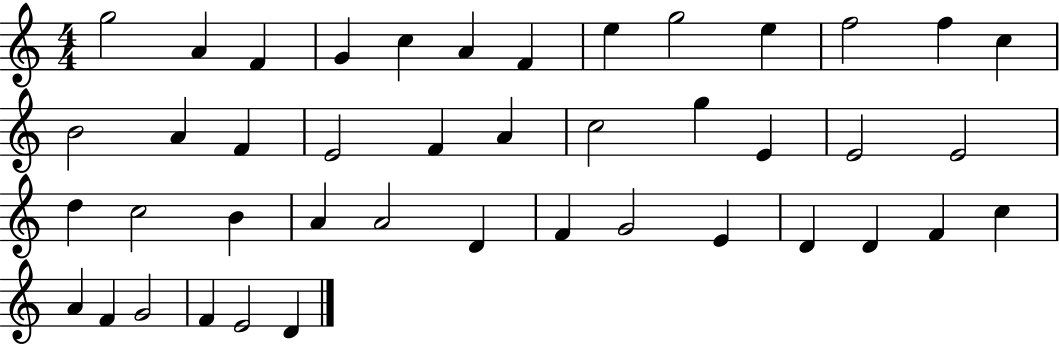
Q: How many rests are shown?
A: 0